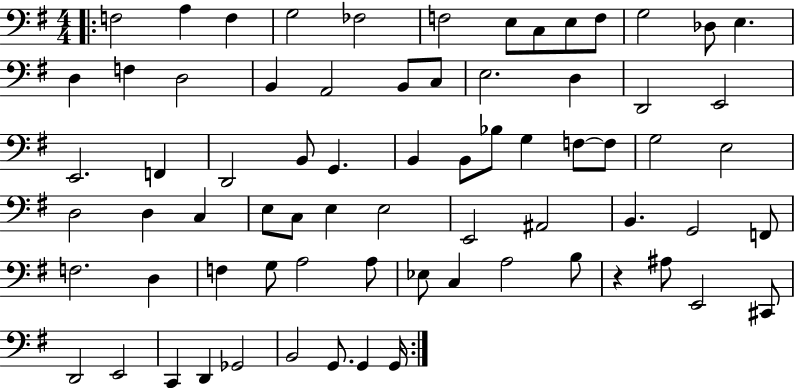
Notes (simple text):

F3/h A3/q F3/q G3/h Fb3/h F3/h E3/e C3/e E3/e F3/e G3/h Db3/e E3/q. D3/q F3/q D3/h B2/q A2/h B2/e C3/e E3/h. D3/q D2/h E2/h E2/h. F2/q D2/h B2/e G2/q. B2/q B2/e Bb3/e G3/q F3/e F3/e G3/h E3/h D3/h D3/q C3/q E3/e C3/e E3/q E3/h E2/h A#2/h B2/q. G2/h F2/e F3/h. D3/q F3/q G3/e A3/h A3/e Eb3/e C3/q A3/h B3/e R/q A#3/e E2/h C#2/e D2/h E2/h C2/q D2/q Gb2/h B2/h G2/e. G2/q G2/s